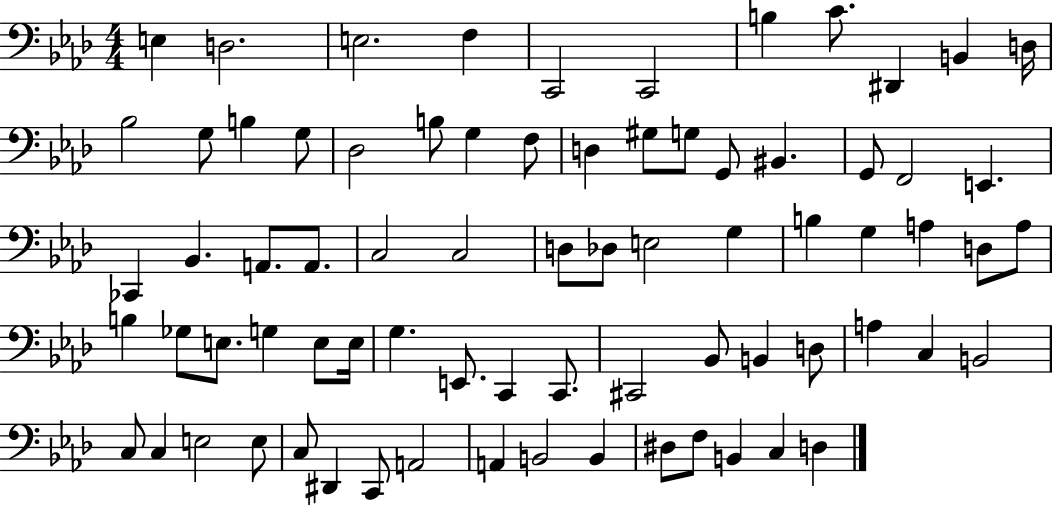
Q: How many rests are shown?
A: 0